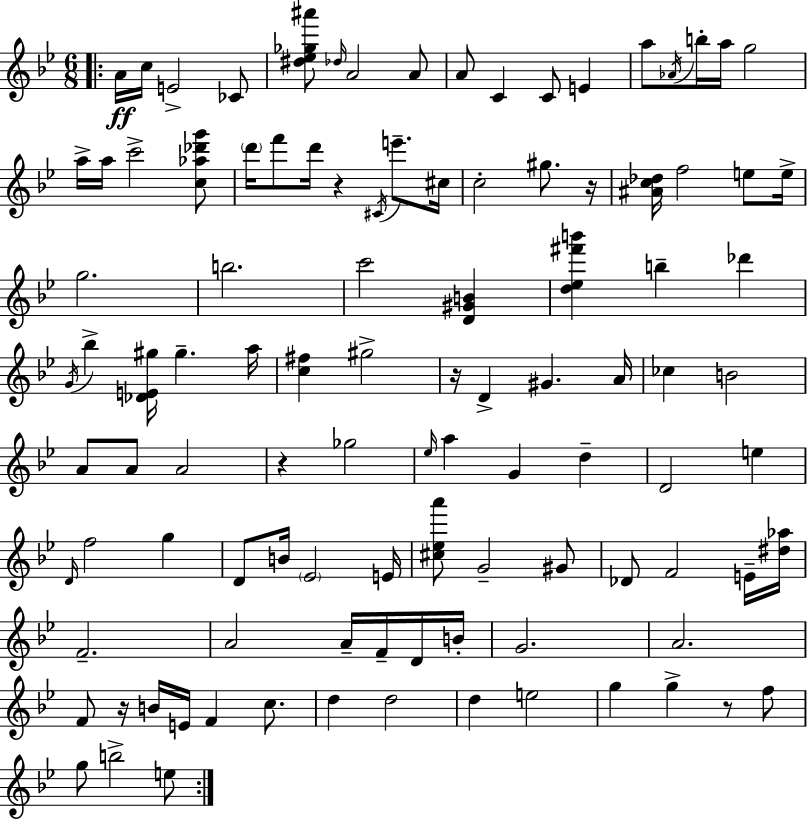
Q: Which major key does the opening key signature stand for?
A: Bb major